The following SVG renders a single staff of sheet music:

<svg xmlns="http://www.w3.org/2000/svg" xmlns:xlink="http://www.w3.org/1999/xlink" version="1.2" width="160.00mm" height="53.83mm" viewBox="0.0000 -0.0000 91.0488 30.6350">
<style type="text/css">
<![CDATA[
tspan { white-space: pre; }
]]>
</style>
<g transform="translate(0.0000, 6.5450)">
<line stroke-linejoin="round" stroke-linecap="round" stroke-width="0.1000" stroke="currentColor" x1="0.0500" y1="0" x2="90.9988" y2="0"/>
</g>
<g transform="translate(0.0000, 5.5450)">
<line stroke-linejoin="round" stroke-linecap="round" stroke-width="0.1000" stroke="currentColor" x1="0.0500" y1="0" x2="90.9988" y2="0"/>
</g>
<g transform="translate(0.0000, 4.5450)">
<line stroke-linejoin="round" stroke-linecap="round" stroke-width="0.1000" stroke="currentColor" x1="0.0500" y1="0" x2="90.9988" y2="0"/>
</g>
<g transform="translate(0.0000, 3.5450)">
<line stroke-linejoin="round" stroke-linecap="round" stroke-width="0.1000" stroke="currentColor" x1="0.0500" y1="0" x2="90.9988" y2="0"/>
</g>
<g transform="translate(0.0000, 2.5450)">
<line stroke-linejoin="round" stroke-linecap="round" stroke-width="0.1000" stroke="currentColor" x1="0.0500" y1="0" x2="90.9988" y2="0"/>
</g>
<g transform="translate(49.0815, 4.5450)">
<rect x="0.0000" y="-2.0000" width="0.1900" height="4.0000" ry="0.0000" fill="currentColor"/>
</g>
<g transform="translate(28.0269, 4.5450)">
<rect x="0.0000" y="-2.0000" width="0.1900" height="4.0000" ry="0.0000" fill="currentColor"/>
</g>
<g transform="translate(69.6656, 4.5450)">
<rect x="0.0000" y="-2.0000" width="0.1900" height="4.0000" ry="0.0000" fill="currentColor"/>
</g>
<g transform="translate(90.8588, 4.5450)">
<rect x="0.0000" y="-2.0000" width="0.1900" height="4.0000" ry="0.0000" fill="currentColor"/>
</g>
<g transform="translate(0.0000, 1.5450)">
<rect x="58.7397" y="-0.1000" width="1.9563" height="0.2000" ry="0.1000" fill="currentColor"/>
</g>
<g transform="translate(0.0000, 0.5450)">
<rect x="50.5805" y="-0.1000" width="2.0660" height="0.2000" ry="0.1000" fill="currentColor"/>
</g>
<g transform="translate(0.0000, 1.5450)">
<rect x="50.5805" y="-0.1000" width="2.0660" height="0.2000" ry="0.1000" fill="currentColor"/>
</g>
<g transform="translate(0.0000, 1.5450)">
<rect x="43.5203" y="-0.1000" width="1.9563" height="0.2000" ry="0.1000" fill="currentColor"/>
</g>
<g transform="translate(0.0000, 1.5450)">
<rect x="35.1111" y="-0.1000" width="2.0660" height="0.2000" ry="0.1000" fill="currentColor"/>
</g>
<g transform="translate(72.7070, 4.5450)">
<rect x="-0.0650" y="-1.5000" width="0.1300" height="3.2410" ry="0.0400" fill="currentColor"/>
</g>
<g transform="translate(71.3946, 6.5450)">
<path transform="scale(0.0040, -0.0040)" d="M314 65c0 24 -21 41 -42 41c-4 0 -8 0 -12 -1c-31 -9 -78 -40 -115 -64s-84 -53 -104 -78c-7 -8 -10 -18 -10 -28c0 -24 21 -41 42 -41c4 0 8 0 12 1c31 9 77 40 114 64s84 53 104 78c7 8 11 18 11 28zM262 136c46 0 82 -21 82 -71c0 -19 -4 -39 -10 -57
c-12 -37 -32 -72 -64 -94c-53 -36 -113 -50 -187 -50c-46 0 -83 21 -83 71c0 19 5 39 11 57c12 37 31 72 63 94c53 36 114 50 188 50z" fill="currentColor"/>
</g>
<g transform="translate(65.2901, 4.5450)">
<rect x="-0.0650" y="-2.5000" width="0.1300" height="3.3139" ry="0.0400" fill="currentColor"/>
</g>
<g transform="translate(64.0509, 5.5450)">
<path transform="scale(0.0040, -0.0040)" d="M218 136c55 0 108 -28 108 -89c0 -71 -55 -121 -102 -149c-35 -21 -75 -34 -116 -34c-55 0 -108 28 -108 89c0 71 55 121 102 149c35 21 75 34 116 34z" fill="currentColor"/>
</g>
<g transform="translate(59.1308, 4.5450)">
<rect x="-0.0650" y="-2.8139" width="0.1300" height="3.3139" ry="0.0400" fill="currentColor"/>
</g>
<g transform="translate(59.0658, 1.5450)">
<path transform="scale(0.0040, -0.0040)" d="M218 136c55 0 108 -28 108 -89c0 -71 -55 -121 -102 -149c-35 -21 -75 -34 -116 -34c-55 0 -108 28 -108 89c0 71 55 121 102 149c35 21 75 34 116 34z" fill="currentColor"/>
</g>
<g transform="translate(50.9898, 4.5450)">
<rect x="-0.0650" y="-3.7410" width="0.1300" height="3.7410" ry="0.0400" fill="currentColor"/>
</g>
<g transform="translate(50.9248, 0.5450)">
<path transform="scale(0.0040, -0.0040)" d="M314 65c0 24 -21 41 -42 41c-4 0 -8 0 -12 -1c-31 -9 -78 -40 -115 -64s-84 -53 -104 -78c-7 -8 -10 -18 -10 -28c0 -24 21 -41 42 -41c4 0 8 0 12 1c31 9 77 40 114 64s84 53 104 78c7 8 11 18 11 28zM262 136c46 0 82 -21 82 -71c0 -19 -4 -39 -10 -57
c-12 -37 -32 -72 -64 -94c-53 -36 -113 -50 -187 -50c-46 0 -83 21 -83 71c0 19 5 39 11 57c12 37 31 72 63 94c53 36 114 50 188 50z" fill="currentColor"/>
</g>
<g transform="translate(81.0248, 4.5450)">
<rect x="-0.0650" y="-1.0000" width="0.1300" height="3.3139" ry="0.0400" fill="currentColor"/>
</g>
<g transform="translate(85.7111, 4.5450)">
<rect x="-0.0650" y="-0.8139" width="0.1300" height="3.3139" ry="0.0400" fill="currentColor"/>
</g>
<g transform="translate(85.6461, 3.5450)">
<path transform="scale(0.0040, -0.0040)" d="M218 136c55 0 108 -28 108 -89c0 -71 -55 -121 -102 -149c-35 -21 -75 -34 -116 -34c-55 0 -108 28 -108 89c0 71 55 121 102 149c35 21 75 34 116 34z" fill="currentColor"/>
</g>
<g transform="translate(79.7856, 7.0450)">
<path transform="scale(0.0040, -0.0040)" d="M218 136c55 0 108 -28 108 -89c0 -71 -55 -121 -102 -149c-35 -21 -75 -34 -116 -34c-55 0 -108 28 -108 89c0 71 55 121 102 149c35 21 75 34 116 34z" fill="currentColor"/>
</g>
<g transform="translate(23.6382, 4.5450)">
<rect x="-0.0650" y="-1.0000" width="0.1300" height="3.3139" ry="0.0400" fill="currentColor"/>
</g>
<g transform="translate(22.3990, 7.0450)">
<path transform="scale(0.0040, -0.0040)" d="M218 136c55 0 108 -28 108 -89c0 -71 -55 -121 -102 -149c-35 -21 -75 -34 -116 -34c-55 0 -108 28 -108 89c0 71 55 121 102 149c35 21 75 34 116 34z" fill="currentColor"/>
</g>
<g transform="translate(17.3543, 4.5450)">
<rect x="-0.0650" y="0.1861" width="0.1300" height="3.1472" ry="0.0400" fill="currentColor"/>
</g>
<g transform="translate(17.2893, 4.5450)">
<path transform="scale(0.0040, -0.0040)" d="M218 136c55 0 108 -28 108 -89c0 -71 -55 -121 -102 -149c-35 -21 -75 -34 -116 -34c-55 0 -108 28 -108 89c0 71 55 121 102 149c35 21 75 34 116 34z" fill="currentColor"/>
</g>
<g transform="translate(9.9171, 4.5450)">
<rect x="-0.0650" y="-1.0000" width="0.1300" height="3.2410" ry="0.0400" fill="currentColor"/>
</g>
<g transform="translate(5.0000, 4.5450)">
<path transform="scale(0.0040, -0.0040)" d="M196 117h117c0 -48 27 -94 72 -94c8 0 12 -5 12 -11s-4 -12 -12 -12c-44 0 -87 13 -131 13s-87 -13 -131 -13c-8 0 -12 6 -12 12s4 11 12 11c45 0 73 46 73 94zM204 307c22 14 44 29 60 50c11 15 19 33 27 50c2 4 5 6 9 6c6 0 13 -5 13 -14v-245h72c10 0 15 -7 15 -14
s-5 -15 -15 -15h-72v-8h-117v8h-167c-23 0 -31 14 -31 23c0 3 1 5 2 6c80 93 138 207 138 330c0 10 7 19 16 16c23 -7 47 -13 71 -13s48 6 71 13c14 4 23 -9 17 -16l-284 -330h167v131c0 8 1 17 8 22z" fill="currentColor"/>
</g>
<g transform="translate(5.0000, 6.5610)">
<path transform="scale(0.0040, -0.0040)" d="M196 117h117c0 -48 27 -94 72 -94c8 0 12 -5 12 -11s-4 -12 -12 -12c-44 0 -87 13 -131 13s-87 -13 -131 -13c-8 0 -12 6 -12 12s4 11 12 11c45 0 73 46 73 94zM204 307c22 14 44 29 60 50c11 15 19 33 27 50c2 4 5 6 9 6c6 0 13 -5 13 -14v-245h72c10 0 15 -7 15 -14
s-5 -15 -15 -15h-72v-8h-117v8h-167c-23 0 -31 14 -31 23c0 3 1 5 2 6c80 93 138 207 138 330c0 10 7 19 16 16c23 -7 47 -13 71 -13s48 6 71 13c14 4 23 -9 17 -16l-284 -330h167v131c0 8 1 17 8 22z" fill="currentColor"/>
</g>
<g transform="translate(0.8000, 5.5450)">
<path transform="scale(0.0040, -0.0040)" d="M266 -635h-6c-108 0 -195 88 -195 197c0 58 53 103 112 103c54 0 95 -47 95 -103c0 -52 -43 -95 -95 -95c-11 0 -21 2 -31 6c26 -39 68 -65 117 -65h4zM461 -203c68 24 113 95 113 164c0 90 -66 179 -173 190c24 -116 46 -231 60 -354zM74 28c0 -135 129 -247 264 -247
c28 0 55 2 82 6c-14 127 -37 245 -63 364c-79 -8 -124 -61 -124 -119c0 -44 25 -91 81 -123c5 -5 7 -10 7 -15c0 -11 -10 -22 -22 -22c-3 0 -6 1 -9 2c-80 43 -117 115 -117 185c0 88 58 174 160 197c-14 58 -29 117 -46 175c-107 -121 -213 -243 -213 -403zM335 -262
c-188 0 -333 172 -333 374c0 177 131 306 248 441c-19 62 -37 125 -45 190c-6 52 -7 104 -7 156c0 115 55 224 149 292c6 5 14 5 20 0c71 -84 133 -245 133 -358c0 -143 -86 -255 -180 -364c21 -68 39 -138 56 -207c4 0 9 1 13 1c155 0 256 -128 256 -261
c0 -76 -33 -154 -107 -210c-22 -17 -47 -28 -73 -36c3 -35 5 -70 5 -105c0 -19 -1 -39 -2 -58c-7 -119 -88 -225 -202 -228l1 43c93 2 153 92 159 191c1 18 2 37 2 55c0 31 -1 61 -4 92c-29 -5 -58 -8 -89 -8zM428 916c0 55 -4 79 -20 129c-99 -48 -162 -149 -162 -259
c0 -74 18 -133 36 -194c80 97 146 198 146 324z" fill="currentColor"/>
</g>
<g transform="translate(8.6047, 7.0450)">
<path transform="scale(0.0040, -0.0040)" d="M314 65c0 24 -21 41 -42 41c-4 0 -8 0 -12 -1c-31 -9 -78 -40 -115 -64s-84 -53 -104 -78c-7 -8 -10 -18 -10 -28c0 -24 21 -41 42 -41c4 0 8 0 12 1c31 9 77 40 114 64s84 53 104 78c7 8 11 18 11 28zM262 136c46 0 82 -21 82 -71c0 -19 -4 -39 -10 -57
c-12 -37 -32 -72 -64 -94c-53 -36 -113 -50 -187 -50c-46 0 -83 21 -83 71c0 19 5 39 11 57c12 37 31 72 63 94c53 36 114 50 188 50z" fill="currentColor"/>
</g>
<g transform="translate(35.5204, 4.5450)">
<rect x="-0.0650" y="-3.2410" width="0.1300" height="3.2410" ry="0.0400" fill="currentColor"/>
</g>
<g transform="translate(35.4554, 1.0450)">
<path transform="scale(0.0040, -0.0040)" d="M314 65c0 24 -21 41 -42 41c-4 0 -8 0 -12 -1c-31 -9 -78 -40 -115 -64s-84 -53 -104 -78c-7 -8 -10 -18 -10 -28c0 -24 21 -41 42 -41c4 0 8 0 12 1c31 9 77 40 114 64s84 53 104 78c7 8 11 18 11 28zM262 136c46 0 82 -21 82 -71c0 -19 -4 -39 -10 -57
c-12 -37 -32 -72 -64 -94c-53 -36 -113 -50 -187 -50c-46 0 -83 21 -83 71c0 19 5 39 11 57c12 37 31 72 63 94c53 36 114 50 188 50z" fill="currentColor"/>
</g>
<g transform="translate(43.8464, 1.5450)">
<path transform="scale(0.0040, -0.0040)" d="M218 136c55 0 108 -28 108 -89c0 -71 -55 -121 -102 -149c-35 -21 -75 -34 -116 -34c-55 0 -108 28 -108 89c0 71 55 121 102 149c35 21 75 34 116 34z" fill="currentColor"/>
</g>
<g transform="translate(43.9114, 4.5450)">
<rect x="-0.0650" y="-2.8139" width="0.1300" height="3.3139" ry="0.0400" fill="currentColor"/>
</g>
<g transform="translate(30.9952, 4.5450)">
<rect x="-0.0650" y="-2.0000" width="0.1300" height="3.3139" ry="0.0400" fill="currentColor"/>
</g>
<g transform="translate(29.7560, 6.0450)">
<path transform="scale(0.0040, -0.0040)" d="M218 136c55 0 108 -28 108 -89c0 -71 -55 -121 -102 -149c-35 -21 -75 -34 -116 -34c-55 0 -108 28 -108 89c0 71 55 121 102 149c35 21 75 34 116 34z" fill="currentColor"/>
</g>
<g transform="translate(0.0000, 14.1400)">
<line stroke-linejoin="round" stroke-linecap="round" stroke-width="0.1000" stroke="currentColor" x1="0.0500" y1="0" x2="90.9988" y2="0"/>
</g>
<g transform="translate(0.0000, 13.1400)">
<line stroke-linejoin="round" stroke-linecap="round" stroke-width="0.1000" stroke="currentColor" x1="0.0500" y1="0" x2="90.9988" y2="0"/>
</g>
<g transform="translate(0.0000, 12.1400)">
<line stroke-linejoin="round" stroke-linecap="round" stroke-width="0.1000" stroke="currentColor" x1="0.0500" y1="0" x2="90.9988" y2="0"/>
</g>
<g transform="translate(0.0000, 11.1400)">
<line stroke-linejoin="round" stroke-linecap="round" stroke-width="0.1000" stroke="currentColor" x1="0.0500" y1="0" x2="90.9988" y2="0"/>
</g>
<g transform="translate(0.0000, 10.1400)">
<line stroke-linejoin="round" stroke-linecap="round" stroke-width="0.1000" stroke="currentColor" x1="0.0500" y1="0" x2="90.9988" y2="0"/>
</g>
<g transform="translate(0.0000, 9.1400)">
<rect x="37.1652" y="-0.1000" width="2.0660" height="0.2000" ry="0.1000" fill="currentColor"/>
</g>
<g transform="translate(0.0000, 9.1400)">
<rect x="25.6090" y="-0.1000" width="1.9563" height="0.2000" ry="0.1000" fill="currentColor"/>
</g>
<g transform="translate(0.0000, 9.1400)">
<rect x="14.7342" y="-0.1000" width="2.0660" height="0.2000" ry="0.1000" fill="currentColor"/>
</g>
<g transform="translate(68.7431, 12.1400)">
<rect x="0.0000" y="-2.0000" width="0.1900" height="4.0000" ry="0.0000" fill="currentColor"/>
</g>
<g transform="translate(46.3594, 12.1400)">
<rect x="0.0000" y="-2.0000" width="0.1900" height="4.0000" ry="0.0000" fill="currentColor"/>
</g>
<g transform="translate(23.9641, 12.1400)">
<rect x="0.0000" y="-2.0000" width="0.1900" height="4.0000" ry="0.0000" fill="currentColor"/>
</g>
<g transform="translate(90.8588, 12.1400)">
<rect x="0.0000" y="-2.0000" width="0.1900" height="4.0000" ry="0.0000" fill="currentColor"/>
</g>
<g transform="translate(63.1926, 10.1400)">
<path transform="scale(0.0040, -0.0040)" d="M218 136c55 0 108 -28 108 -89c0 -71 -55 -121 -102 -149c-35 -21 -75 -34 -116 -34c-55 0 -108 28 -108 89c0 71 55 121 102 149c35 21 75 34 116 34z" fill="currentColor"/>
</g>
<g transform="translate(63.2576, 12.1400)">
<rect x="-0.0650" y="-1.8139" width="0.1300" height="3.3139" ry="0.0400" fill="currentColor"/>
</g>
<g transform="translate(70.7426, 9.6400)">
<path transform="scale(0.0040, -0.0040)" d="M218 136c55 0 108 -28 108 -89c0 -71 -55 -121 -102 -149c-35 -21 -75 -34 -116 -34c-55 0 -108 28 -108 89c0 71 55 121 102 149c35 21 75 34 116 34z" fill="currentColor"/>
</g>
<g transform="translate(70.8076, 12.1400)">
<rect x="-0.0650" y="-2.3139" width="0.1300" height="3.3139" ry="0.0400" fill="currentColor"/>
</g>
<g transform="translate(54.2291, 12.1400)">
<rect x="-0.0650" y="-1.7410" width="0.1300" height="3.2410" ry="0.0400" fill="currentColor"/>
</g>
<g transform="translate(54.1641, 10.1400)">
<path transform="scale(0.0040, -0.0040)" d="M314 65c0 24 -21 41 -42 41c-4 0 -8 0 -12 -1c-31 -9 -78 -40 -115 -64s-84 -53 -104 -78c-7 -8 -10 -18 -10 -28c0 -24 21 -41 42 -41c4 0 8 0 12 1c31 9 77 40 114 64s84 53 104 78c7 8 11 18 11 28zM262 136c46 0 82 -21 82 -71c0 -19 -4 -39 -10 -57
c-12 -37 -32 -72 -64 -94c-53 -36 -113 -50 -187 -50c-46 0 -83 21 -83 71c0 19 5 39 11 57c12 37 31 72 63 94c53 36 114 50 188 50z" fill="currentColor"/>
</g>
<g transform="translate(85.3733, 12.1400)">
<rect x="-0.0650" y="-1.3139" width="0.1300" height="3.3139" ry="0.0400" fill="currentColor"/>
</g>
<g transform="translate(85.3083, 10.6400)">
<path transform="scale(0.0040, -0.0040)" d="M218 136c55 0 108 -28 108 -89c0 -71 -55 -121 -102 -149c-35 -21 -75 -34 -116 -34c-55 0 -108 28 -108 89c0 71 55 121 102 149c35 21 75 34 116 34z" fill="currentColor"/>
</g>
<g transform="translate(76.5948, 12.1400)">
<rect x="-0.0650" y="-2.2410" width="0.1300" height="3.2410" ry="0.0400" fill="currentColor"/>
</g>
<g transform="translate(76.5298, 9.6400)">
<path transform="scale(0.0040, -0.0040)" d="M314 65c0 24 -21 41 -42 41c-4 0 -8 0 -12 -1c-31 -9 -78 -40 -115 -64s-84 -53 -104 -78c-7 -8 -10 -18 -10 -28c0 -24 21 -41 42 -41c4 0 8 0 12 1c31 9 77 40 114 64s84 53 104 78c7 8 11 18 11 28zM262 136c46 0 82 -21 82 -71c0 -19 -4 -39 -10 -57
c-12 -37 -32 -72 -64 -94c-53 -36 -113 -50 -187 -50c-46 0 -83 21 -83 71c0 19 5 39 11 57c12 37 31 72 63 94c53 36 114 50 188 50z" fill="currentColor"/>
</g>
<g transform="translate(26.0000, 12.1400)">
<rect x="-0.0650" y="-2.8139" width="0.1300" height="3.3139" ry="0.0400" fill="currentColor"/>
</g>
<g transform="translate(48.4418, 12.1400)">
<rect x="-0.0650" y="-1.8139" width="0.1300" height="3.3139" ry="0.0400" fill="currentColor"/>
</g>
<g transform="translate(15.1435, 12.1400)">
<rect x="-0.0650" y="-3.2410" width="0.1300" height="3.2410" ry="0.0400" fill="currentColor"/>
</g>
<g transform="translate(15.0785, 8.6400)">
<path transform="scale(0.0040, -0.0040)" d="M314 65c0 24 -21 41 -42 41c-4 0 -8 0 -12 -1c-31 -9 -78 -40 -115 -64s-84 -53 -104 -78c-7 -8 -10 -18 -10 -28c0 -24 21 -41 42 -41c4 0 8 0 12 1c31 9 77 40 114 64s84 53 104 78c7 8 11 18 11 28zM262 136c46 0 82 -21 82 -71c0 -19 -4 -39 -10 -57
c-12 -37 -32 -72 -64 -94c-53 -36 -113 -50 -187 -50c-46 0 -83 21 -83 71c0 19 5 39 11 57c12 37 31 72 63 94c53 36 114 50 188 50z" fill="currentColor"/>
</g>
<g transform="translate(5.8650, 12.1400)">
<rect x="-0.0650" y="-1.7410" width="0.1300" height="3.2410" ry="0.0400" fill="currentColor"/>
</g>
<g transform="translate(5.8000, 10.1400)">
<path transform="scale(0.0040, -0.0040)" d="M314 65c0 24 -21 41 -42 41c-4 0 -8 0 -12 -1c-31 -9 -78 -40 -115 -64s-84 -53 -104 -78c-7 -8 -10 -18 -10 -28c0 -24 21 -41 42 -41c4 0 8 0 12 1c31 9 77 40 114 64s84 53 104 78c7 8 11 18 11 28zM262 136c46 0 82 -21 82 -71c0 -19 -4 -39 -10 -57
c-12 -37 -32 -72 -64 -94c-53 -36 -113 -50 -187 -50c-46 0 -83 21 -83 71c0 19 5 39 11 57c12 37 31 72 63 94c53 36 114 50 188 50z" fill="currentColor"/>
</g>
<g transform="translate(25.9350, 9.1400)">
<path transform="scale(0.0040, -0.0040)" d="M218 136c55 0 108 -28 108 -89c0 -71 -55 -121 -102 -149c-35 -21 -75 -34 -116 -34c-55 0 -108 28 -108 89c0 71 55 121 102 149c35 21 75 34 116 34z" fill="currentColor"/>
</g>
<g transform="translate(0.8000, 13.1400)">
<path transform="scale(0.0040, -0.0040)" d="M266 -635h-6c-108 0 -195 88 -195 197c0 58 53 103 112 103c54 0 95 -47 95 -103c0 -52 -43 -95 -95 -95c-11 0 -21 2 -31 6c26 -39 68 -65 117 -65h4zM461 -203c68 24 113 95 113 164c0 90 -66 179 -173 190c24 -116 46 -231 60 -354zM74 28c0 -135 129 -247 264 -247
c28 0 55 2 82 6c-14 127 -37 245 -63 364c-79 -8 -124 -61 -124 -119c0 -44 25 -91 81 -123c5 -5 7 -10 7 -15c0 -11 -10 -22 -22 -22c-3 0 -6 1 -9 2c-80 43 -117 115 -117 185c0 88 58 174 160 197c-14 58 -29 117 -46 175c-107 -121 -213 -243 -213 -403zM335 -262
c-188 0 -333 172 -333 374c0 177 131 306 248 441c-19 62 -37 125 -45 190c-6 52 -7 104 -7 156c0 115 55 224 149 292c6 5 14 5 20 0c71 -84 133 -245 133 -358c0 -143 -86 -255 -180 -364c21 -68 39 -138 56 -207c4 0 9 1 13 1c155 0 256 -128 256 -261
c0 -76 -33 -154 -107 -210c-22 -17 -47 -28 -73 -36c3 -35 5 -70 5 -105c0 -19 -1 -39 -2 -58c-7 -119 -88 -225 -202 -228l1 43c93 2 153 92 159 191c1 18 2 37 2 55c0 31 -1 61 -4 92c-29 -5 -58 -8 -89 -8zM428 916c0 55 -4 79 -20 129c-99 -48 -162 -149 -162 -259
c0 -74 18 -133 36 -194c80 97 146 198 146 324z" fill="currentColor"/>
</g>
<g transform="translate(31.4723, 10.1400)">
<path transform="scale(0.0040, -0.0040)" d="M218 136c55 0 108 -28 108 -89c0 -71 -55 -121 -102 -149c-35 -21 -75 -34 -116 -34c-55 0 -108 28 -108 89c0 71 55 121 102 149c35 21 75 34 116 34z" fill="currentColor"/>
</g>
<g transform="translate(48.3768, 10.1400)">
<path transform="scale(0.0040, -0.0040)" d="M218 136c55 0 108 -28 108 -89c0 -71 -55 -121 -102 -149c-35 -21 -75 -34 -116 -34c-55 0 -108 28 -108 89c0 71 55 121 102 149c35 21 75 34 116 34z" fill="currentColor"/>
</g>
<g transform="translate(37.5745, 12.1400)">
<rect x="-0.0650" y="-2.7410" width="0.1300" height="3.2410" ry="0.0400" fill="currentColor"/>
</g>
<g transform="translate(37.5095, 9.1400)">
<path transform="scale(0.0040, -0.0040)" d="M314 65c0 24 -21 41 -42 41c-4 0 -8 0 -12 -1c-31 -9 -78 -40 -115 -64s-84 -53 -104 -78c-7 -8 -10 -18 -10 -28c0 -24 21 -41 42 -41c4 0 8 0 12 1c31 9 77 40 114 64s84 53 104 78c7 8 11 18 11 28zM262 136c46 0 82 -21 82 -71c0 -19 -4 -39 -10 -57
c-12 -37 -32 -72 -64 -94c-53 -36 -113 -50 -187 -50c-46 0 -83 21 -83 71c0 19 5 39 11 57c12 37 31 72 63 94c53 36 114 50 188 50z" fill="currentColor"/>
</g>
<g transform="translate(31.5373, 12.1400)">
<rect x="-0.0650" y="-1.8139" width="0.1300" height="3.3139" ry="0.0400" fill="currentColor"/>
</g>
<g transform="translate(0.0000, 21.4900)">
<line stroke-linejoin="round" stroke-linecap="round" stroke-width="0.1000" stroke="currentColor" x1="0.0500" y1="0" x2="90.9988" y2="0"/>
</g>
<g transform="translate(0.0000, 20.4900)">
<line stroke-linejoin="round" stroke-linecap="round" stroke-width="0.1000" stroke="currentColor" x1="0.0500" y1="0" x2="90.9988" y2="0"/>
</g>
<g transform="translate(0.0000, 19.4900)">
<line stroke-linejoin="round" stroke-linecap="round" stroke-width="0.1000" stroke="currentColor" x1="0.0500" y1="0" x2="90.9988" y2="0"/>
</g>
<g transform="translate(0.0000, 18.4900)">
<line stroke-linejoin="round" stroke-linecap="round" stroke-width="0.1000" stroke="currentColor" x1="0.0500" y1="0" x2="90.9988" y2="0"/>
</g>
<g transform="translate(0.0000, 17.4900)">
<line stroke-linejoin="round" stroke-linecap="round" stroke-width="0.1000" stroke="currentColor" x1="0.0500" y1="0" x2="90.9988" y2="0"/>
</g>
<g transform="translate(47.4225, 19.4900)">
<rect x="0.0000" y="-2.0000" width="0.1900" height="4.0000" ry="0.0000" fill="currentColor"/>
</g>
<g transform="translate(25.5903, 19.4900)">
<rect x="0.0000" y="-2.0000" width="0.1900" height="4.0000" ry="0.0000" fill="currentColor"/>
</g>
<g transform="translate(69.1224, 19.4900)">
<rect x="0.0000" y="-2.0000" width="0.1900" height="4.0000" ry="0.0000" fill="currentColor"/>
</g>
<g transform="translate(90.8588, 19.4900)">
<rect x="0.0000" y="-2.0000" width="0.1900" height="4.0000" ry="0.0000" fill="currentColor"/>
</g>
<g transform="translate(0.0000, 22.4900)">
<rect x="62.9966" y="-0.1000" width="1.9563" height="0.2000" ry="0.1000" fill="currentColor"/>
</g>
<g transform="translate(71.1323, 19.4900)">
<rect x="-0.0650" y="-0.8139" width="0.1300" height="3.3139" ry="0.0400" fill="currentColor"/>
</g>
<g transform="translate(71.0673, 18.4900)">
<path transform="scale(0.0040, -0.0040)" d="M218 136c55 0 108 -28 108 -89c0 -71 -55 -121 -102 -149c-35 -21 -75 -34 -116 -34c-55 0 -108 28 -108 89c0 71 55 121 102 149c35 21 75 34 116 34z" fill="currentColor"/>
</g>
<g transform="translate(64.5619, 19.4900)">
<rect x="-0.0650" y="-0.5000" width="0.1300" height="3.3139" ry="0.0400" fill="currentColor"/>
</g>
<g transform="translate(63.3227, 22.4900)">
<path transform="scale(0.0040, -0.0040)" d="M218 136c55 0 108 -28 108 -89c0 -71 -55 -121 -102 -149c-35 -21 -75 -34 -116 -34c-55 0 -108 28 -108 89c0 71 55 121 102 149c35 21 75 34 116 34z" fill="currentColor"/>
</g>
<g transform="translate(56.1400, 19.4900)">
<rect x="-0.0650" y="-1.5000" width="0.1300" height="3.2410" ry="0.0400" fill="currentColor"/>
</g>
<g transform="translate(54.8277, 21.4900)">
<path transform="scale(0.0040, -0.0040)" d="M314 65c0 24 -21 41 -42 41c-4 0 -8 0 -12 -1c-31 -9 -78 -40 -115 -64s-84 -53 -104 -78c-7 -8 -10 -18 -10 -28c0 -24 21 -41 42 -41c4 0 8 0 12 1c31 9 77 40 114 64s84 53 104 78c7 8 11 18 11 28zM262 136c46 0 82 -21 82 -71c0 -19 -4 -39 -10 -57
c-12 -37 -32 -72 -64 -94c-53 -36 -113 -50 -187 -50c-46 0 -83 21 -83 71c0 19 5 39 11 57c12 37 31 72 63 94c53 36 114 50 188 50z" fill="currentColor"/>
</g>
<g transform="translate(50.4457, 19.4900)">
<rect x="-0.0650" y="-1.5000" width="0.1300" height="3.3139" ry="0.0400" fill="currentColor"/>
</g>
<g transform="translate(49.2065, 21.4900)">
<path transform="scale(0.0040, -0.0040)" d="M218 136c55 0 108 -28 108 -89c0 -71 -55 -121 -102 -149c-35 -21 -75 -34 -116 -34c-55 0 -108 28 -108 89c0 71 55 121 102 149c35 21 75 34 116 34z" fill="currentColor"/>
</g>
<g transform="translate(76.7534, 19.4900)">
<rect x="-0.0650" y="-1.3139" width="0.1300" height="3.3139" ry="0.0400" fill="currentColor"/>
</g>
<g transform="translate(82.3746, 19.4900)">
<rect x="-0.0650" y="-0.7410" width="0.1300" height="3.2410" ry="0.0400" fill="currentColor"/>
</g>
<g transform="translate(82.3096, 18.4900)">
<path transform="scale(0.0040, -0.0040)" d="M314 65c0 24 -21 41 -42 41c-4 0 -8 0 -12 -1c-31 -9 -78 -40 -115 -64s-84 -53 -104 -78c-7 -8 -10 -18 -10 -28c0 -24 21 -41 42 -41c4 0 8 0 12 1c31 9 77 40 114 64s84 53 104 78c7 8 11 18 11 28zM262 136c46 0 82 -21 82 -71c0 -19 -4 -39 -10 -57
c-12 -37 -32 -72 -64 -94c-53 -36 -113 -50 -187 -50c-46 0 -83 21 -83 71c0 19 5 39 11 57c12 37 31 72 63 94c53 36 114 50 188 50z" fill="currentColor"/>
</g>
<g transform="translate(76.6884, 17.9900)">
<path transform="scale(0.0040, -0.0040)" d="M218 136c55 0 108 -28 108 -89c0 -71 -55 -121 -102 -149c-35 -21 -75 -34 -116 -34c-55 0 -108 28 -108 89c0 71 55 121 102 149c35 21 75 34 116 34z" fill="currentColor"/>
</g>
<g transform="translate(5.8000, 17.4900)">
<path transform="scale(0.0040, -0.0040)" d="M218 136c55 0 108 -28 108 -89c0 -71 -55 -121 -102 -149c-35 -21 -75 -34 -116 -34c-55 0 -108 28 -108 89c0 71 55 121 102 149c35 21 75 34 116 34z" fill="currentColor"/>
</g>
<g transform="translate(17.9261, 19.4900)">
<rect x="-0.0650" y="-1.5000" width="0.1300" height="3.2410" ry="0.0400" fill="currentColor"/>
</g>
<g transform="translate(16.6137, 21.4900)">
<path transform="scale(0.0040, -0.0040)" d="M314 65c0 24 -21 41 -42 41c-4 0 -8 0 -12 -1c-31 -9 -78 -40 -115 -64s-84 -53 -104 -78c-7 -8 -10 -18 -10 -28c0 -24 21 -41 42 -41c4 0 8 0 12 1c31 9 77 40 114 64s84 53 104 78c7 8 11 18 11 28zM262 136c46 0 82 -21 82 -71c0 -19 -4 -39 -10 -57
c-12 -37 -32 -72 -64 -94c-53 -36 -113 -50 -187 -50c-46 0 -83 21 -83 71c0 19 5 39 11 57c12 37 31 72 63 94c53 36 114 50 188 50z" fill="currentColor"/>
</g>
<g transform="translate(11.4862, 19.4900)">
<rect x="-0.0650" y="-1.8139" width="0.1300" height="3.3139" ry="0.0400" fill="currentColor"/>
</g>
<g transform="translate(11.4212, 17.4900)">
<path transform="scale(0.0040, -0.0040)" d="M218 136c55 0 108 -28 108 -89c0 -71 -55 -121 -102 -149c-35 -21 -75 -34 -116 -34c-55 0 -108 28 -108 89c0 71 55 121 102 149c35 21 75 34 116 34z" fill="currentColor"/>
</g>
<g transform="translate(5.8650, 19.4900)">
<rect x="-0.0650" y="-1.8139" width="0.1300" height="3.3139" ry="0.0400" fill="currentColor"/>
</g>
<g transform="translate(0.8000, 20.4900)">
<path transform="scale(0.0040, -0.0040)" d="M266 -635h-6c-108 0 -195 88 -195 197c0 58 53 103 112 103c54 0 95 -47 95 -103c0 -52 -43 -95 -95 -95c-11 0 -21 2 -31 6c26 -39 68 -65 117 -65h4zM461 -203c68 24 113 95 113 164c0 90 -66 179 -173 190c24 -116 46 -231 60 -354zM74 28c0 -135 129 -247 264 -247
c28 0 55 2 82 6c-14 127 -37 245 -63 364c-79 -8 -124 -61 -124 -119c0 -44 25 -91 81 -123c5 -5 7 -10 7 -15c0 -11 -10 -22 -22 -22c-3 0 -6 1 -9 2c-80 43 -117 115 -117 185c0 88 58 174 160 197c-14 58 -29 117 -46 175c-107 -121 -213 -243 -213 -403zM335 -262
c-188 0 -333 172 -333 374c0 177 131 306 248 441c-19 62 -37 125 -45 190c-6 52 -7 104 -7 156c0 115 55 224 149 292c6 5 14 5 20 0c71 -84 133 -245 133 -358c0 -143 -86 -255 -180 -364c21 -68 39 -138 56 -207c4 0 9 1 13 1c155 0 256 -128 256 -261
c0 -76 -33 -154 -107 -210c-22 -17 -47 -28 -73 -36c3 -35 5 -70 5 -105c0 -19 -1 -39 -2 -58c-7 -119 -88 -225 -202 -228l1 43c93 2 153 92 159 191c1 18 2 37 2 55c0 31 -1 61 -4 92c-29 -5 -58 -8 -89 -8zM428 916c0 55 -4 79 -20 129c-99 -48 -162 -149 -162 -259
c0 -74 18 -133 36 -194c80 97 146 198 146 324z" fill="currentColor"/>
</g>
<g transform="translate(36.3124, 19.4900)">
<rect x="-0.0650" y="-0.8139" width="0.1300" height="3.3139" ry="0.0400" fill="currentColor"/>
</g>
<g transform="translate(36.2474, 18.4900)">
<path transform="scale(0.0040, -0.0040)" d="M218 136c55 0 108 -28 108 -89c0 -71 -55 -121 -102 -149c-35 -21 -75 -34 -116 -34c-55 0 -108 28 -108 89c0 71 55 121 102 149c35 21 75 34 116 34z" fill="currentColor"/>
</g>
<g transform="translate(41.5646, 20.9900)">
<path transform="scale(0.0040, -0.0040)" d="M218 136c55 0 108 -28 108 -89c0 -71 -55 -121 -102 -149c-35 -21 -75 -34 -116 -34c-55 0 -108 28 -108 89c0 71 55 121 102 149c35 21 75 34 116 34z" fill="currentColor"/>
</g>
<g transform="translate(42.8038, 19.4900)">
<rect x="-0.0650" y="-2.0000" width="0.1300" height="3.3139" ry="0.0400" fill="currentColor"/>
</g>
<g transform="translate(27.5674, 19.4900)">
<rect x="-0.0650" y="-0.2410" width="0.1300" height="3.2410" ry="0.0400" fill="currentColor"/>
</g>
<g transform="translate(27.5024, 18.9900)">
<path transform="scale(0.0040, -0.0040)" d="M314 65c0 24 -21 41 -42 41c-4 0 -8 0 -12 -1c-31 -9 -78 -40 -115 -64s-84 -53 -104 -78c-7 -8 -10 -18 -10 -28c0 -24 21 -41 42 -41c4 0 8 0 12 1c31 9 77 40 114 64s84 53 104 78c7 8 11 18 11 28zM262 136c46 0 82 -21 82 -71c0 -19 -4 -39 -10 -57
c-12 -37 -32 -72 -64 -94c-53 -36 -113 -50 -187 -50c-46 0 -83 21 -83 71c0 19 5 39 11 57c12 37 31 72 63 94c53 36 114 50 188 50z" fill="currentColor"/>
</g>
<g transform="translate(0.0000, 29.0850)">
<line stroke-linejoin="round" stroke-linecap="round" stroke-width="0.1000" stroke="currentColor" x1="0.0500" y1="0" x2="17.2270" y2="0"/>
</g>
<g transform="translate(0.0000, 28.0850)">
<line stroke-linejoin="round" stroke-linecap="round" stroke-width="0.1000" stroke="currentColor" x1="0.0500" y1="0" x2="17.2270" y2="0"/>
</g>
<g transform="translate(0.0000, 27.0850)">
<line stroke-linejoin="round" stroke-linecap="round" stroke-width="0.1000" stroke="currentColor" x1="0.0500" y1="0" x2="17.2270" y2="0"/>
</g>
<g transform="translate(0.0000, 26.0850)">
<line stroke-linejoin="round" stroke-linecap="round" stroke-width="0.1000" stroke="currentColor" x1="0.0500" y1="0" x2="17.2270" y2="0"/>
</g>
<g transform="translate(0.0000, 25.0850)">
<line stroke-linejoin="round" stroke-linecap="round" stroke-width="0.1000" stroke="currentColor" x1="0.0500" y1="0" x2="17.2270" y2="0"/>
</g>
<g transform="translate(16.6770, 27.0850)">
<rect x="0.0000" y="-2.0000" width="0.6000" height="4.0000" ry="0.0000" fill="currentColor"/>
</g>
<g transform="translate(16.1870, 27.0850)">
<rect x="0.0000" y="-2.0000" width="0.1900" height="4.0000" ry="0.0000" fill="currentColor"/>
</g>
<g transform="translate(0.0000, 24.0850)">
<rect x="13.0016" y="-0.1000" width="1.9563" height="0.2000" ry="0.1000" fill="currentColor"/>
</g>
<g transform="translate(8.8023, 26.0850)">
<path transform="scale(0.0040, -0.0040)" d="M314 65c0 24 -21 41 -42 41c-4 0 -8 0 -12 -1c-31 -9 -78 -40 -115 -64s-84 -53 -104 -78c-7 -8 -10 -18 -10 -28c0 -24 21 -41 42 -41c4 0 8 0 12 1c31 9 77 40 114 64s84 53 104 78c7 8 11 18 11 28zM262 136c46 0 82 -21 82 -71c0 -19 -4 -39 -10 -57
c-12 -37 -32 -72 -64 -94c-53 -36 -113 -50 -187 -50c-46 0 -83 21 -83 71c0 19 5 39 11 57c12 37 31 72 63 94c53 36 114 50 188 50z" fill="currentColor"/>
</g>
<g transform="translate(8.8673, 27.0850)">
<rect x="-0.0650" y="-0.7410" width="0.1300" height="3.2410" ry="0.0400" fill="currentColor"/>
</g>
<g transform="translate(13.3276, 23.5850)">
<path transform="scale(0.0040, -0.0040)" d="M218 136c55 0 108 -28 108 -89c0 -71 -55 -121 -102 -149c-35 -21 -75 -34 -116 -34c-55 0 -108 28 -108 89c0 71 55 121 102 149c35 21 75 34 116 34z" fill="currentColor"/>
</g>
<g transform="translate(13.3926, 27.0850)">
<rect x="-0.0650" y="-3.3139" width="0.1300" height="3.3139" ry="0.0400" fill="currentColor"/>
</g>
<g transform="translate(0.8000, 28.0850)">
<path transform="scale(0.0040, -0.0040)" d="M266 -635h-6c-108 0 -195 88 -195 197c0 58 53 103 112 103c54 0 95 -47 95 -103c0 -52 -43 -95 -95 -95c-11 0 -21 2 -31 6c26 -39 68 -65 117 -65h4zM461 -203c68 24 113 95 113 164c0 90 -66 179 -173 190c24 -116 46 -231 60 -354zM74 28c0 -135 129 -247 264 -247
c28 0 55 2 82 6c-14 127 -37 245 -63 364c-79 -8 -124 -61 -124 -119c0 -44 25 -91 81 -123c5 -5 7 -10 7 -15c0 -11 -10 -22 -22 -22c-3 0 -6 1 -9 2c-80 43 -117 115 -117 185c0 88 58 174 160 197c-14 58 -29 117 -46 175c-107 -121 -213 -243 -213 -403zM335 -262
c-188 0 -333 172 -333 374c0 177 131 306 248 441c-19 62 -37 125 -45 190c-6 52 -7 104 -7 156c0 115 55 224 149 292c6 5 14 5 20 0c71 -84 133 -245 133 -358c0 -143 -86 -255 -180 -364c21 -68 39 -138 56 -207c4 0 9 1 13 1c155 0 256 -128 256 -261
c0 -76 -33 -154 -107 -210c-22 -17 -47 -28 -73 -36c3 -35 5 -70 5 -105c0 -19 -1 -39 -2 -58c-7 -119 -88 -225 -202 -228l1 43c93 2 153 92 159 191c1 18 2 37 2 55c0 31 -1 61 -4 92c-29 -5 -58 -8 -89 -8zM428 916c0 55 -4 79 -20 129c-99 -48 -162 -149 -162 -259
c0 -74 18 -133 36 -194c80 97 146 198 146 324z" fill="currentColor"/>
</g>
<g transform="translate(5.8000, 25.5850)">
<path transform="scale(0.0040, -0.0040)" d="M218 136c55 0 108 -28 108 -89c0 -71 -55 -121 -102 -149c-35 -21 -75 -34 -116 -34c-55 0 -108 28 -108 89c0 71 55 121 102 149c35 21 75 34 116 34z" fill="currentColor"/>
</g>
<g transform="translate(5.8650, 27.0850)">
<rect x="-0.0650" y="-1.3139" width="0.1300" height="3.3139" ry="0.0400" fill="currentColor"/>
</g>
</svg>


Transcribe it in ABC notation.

X:1
T:
M:4/4
L:1/8
K:C
D4 B2 D2 | F2 b4 a2 | c'4 a2 G2 | E4 D2 d2 |
f4 b4 | a2 f2 a4 | f2 f4 f2 | g2 g4 e2 |
f2 f2 E4 | c4 d2 F2 | E2 E4 C2 | d2 e2 d4 |
e2 d4 b2 |]